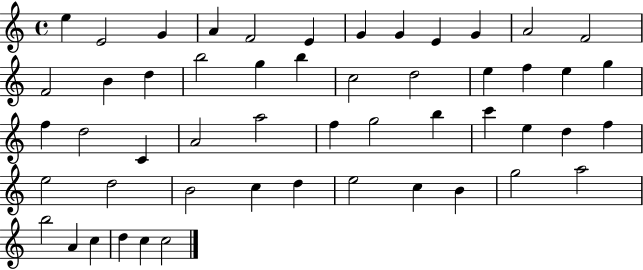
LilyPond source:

{
  \clef treble
  \time 4/4
  \defaultTimeSignature
  \key c \major
  e''4 e'2 g'4 | a'4 f'2 e'4 | g'4 g'4 e'4 g'4 | a'2 f'2 | \break f'2 b'4 d''4 | b''2 g''4 b''4 | c''2 d''2 | e''4 f''4 e''4 g''4 | \break f''4 d''2 c'4 | a'2 a''2 | f''4 g''2 b''4 | c'''4 e''4 d''4 f''4 | \break e''2 d''2 | b'2 c''4 d''4 | e''2 c''4 b'4 | g''2 a''2 | \break b''2 a'4 c''4 | d''4 c''4 c''2 | \bar "|."
}